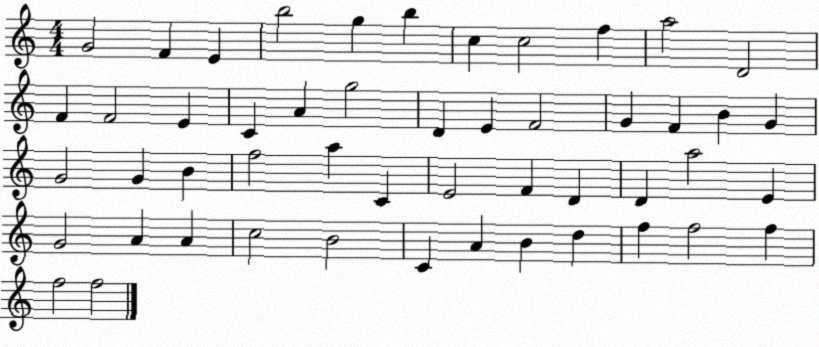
X:1
T:
M:4/4
L:1/8
K:C
G4 F2 E2 | b4 g2 b2 | c2 c4 f2 | a4 D4 |
F2 F4 E2 | C2 A2 g4 | D2 E2 F4 | G2 F2 B2 G2 |
G4 G2 B2 | f4 a2 C2 | E4 F2 D2 | D2 a4 E2 |
G4 A2 A2 | c4 B4 | C2 A2 B2 d2 | f2 f4 f2 |
f4 f4 |]